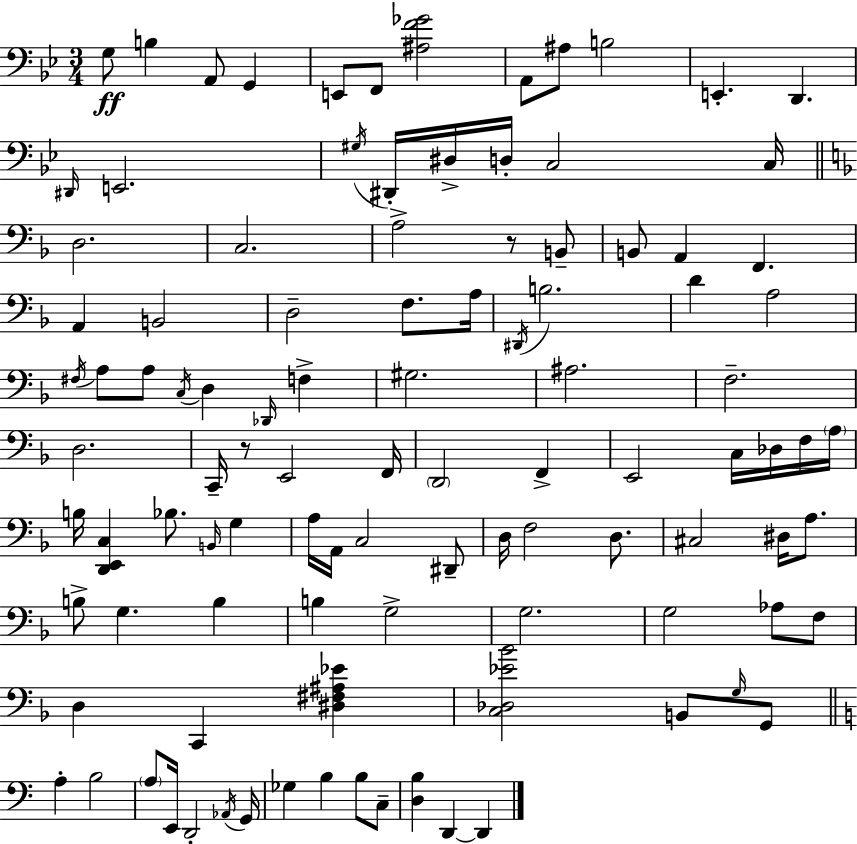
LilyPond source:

{
  \clef bass
  \numericTimeSignature
  \time 3/4
  \key g \minor
  g8\ff b4 a,8 g,4 | e,8 f,8 <ais f' ges'>2 | a,8 ais8 b2 | e,4.-. d,4. | \break \grace { dis,16 } e,2. | \acciaccatura { gis16 } dis,16-. dis16-> d16-. c2 c16 | \bar "||" \break \key d \minor d2. | c2. | a2-> r8 b,8-- | b,8 a,4 f,4. | \break a,4 b,2 | d2-- f8. a16 | \acciaccatura { dis,16 } b2. | d'4 a2 | \break \acciaccatura { fis16 } a8 a8 \acciaccatura { c16 } d4 \grace { des,16 } f4-> | gis2. | ais2. | f2.-- | \break d2. | c,16-- r8 e,2 f,16 | \parenthesize d,2 f,4-> | e,2 c16 des16 f16 \parenthesize a16 | \break b16 <d, e, c>4 bes8. \grace { b,16 } g4 | a16 a,16 c2 dis,8-- | d16 f2 d8. | cis2 dis16 a8. | \break b8-> g4. b4 | b4 g2-> | g2. | g2 aes8 f8 | \break d4 c,4 <dis fis ais ees'>4 | <c des ees' bes'>2 b,8 \grace { g16 } g,8 | \bar "||" \break \key c \major a4-. b2 | \parenthesize a8 e,16 d,2-. \acciaccatura { aes,16 } g,16 | ges4 b4 b8 c8-- | <d b>4 d,4~ d,4 | \break \bar "|."
}